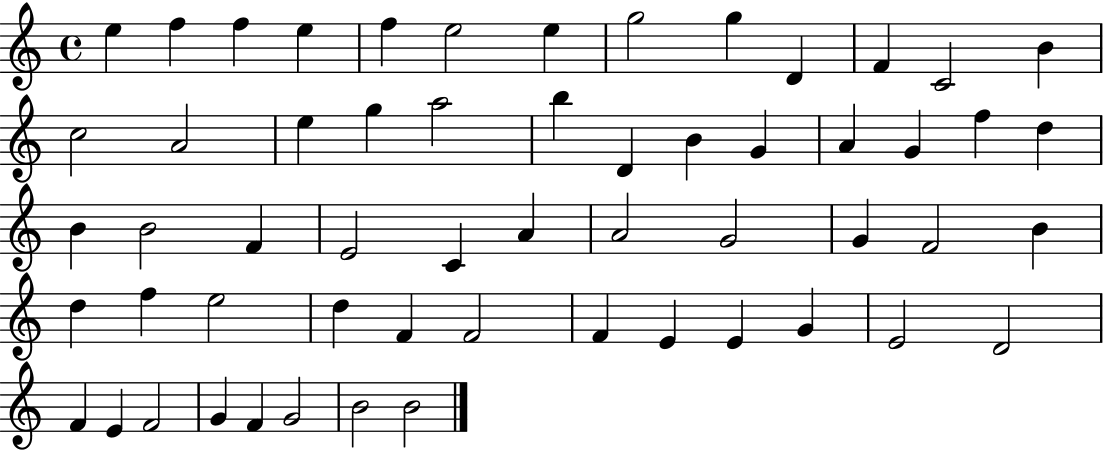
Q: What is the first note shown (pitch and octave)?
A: E5